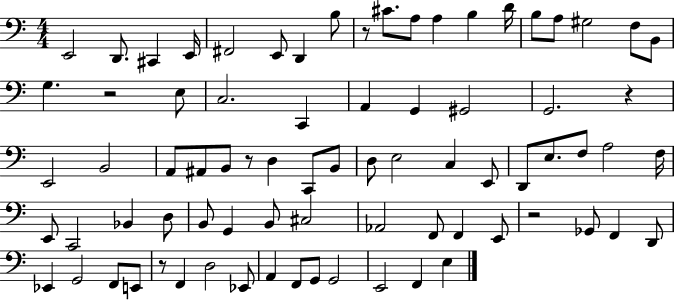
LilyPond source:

{
  \clef bass
  \numericTimeSignature
  \time 4/4
  \key c \major
  e,2 d,8. cis,4 e,16 | fis,2 e,8 d,4 b8 | r8 cis'8. a8 a4 b4 d'16 | b8 a8 gis2 f8 b,8 | \break g4. r2 e8 | c2. c,4 | a,4 g,4 gis,2 | g,2. r4 | \break e,2 b,2 | a,8 ais,8 b,8 r8 d4 c,8 b,8 | d8 e2 c4 e,8 | d,8 e8. f8 a2 f16 | \break e,8 c,2 bes,4 d8 | b,8 g,4 b,8 cis2 | aes,2 f,8 f,4 e,8 | r2 ges,8 f,4 d,8 | \break ees,4 g,2 f,8 e,8 | r8 f,4 d2 ees,8 | a,4 f,8 g,8 g,2 | e,2 f,4 e4 | \break \bar "|."
}